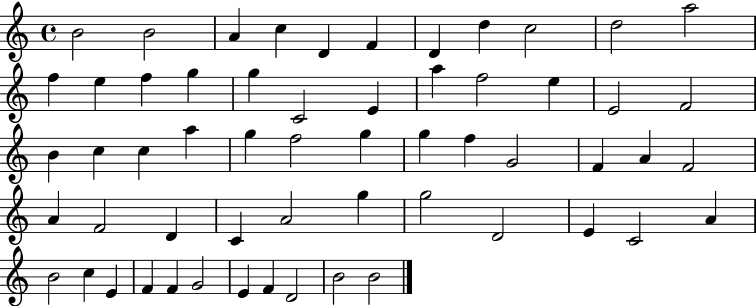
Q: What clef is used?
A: treble